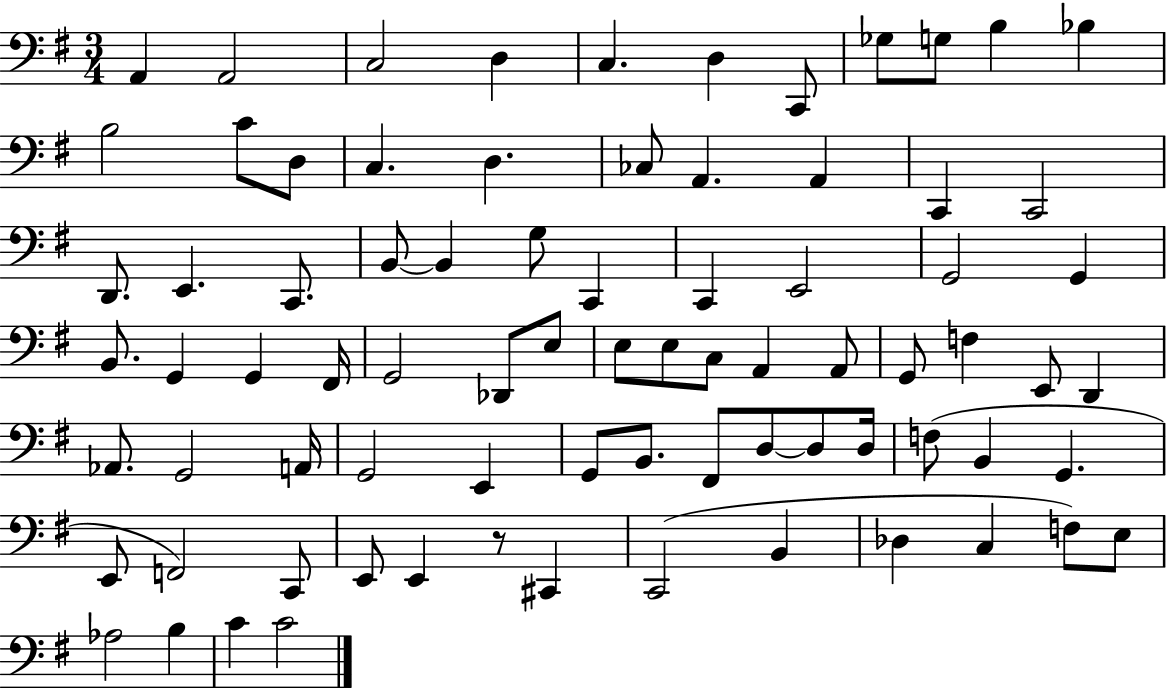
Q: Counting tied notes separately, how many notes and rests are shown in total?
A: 79